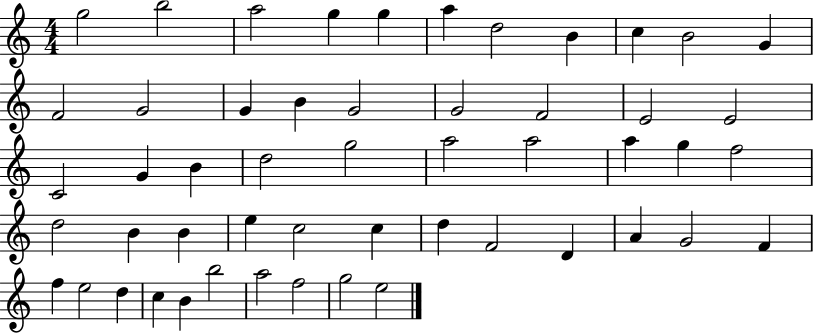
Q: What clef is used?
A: treble